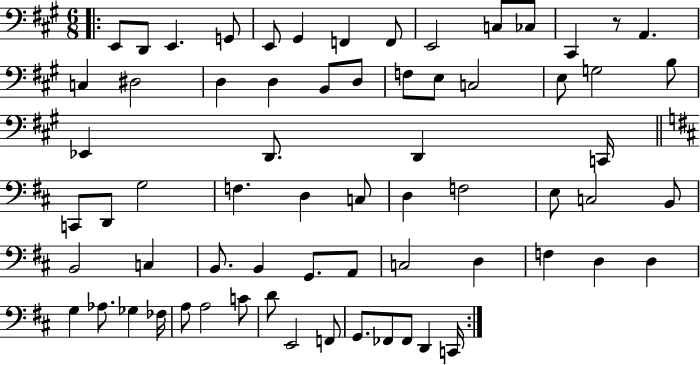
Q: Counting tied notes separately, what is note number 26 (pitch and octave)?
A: Eb2